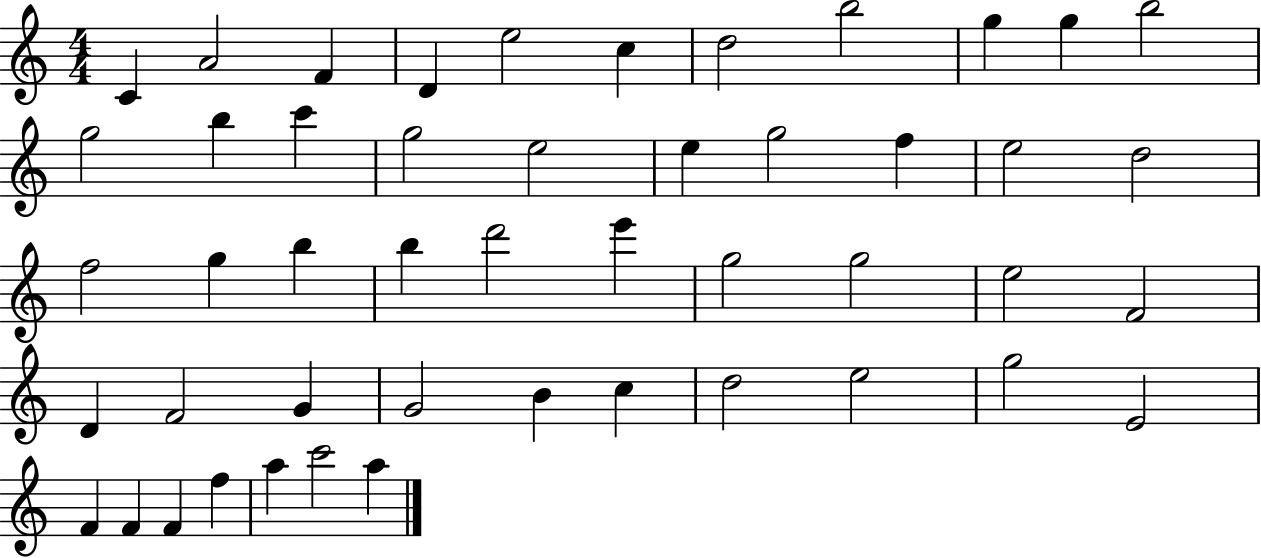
{
  \clef treble
  \numericTimeSignature
  \time 4/4
  \key c \major
  c'4 a'2 f'4 | d'4 e''2 c''4 | d''2 b''2 | g''4 g''4 b''2 | \break g''2 b''4 c'''4 | g''2 e''2 | e''4 g''2 f''4 | e''2 d''2 | \break f''2 g''4 b''4 | b''4 d'''2 e'''4 | g''2 g''2 | e''2 f'2 | \break d'4 f'2 g'4 | g'2 b'4 c''4 | d''2 e''2 | g''2 e'2 | \break f'4 f'4 f'4 f''4 | a''4 c'''2 a''4 | \bar "|."
}